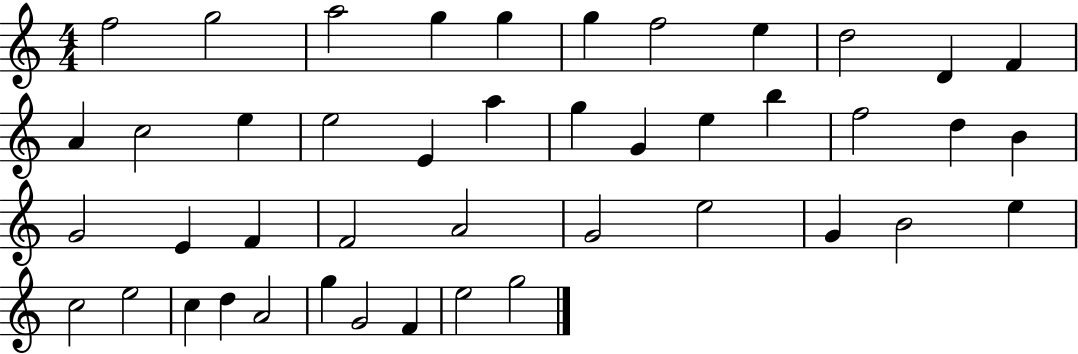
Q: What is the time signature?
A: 4/4